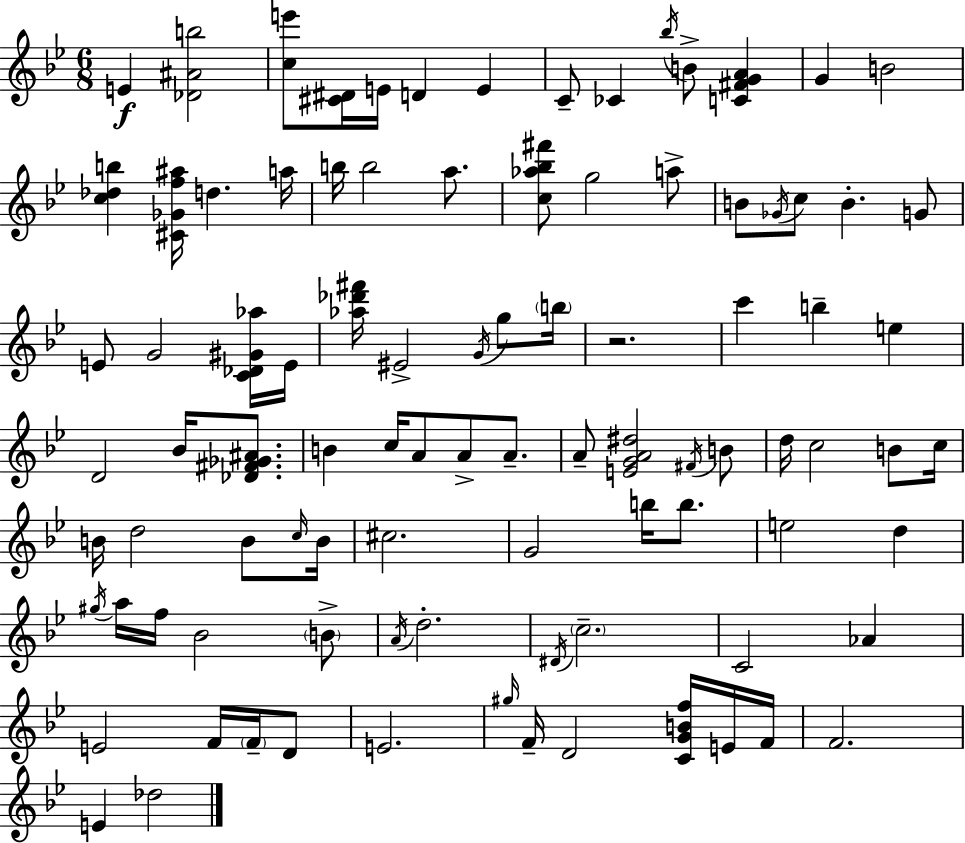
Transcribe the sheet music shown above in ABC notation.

X:1
T:
M:6/8
L:1/8
K:Bb
!f!=E2 [_D^A=b]4 | [c=e'] [^C^D]/2 =E/2 =D2 =E2 | !tenuto!C _C2 {/b/2} !accent!=B [=C^FGA]2 | G2 =B4 |
[c_d=b]2 [^C_Gf^a]/2 =d3 =a/2 | =b/2 =b4 a3/2 | [c_ab^f'] g4 !accent!=a | =B {/_G/2} c .=B3 =G |
=E G4 [C_D^G_a]/2 =E/2 | [_a_d'^f']/2 !accent!^E4 {/G/2} g =b/2 | z6 | c'2 !tenuto!=b2 =e2 |
D4 B/2 [_D^F_G^A]3/2 | =B2 c/2 A !accent!A !tenuto!A3/2 | !tenuto!A [=EGA^d]4 {/^F/2} =B | d/2 c4 =B c/2 |
=B/2 d4 =B {c/2} =B/2 | ^c6 | G4 =b/2 =b3/2 | =e4 d2 |
{/^g/2} a/2 f/2 B4 !accent!=B | {/A/2} .d6 | {/^D/2} !tenuto!c6 | C4 _A2 |
=E4 F/2 !tenuto!F/2 D | =E6 | {^g/2} !tenuto!F/2 D4 [C=G=Bf]/2 =E/2 F/2 | F6 |
=E2 _d4 |]